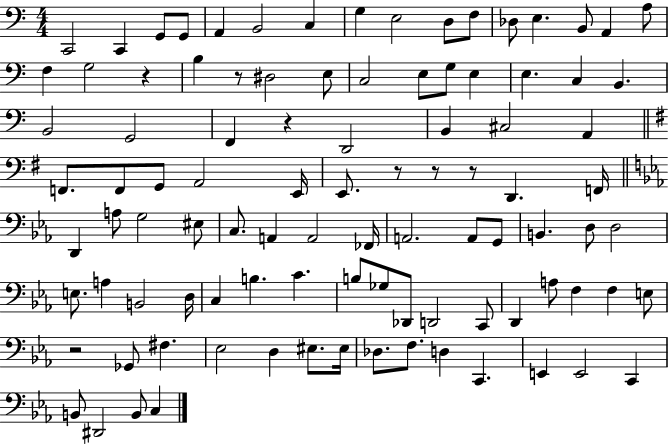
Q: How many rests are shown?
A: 7